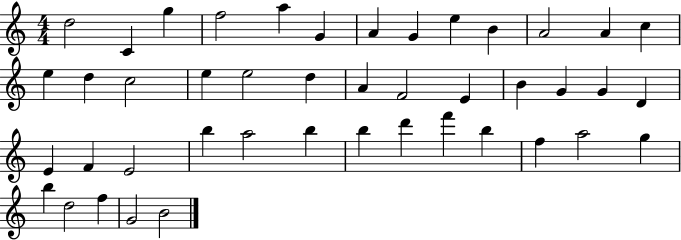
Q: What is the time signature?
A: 4/4